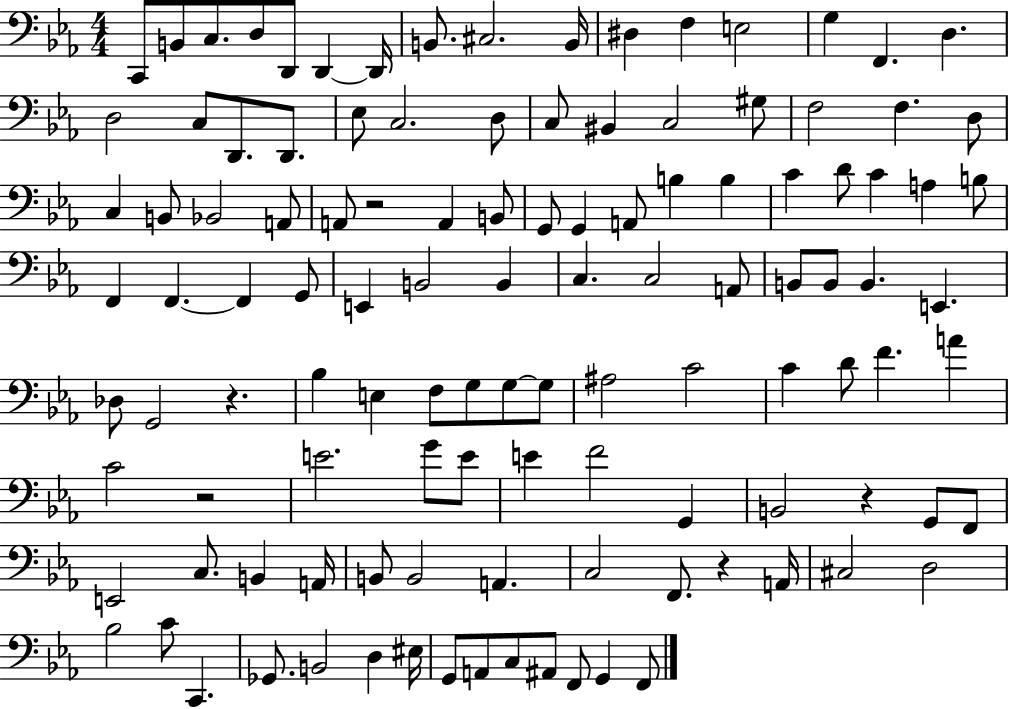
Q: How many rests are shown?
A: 5